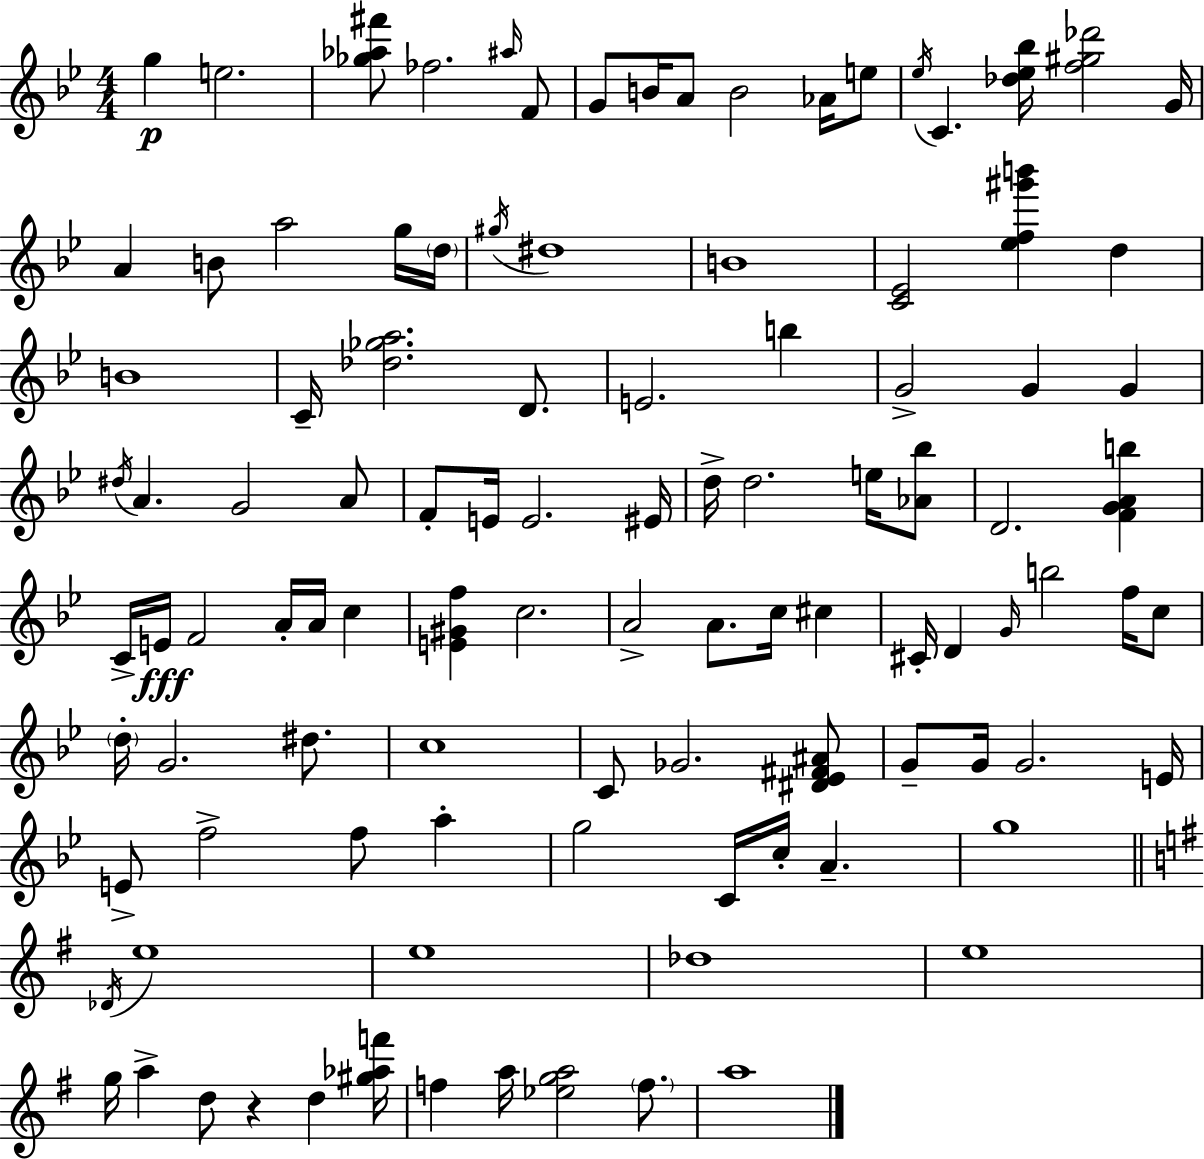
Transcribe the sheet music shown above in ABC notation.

X:1
T:
M:4/4
L:1/8
K:Bb
!p!g2 =e6 | [_g_a^f'] _f6 {^a/2} =F | G =B/2 A =B4 _A/2 =e | {/e/2} C3 [_deb]/2 [f^g_d']4 =G/2 |
A2 =B a4 g/2 d/2 | {/^g/2} ^d8 | =B8 | [CE]4 [ef^g'=b']2 d2 |
=B8 | !tenuto!C/2 [_d_ga]6 =D3/2 | =E6 =b2 | !accent!G4 G2 G2 |
{/^d/2} A3 G4 A | .F =E/2 =E6 ^E/2 | !accent!d/2 d6 =e/2 [_Ab] | D6 [FGA=b]2 |
!accent!C/2 !fff!=E/2 F4 .A/2 A/2 c2 | [=E^Gf]2 c6 | !accent!A4 A3/2 c/2 ^c2 | .^C/2 D2 {G/2} =b4 f/2 =c |
.d/2 G6 ^d3/2 | c8 | C _G6 [^DE^F^A] | !tenuto!G G/2 G6 =E/2 |
!accent!=E !accent!f4 f .a2 | g4 C/2 .c/2 !tenuto!A3 | g8 ||
K:G
{/_D/2} e8 | e8 | _d8 | e8 |
g/2 !accent!a2 d z2 d2 [^g_a=f']/2 | =f2 a/2 [_ega]4 =f3/2 | a8 |]